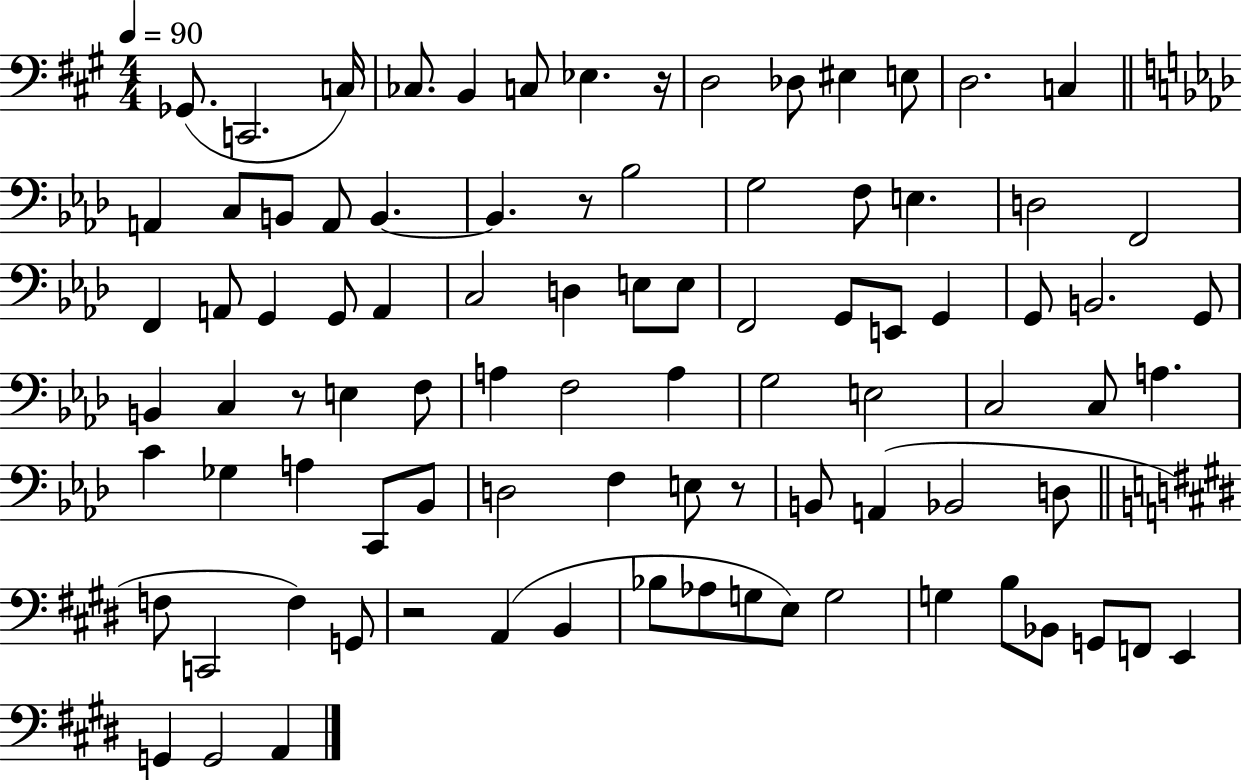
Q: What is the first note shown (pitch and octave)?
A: Gb2